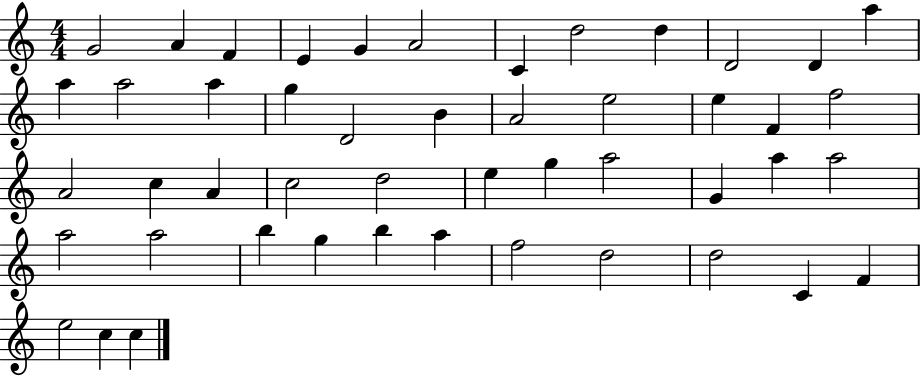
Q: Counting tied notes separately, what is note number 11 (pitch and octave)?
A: D4